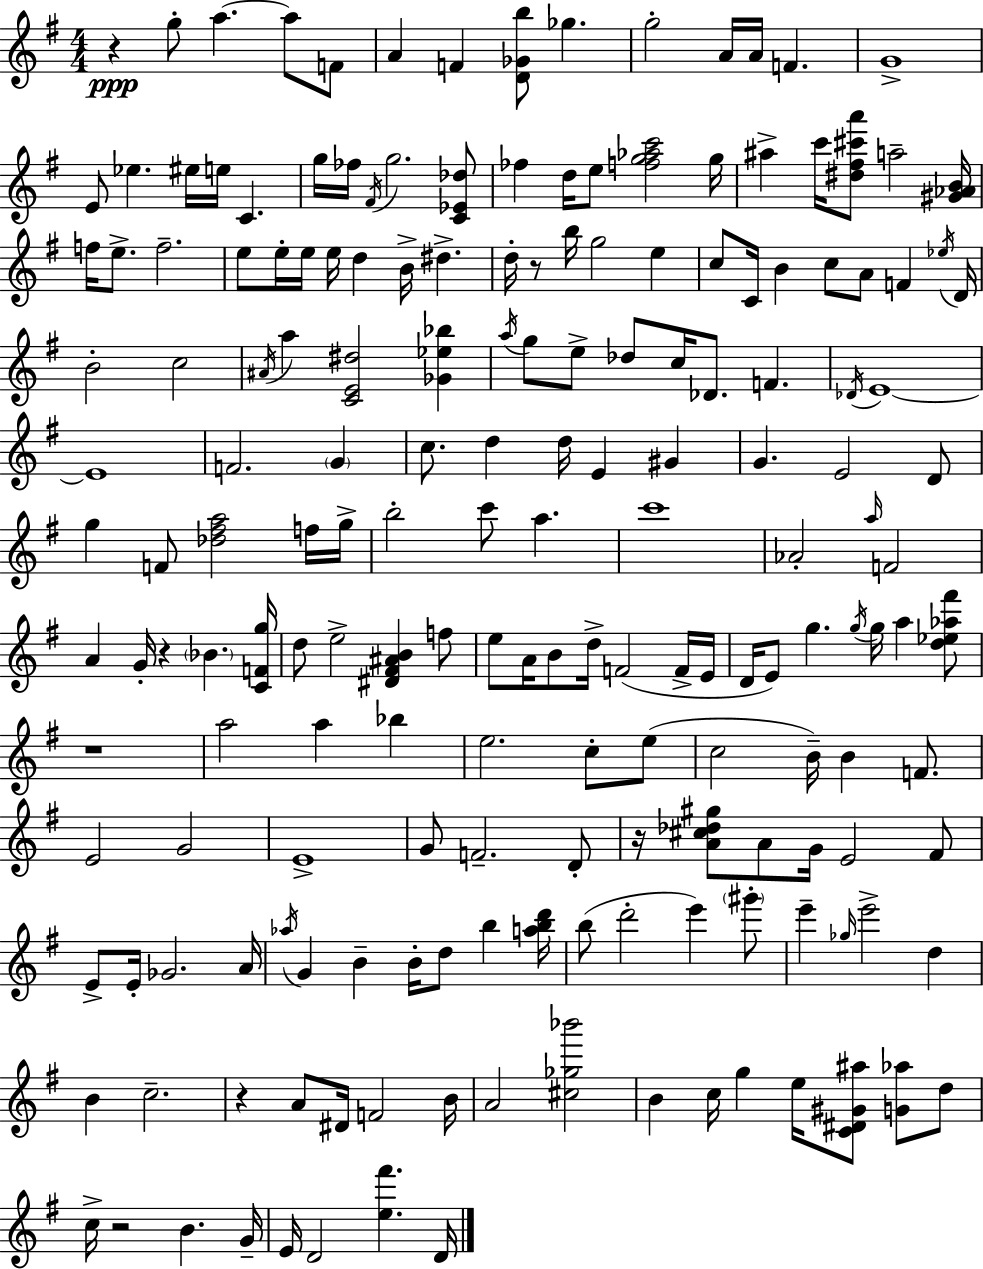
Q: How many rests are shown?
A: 7